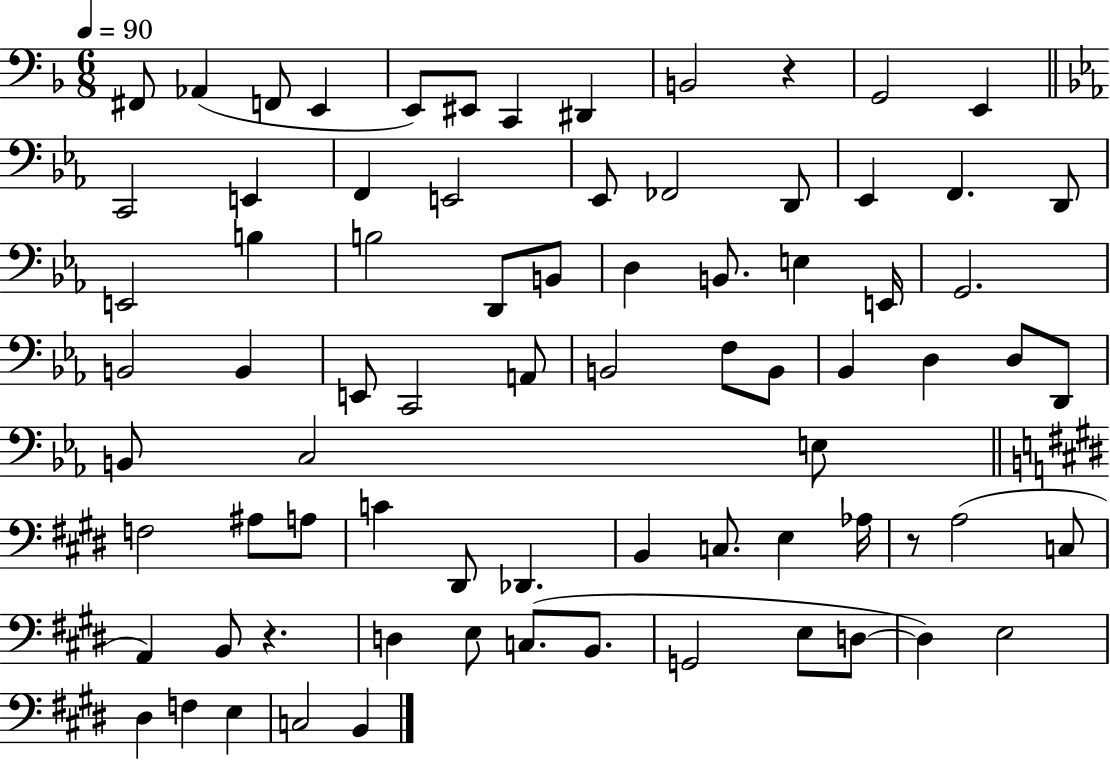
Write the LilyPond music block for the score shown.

{
  \clef bass
  \numericTimeSignature
  \time 6/8
  \key f \major
  \tempo 4 = 90
  fis,8 aes,4( f,8 e,4 | e,8) eis,8 c,4 dis,4 | b,2 r4 | g,2 e,4 | \break \bar "||" \break \key c \minor c,2 e,4 | f,4 e,2 | ees,8 fes,2 d,8 | ees,4 f,4. d,8 | \break e,2 b4 | b2 d,8 b,8 | d4 b,8. e4 e,16 | g,2. | \break b,2 b,4 | e,8 c,2 a,8 | b,2 f8 b,8 | bes,4 d4 d8 d,8 | \break b,8 c2 e8 | \bar "||" \break \key e \major f2 ais8 a8 | c'4 dis,8 des,4. | b,4 c8. e4 aes16 | r8 a2( c8 | \break a,4) b,8 r4. | d4 e8 c8.( b,8. | g,2 e8 d8~ | d4) e2 | \break dis4 f4 e4 | c2 b,4 | \bar "|."
}